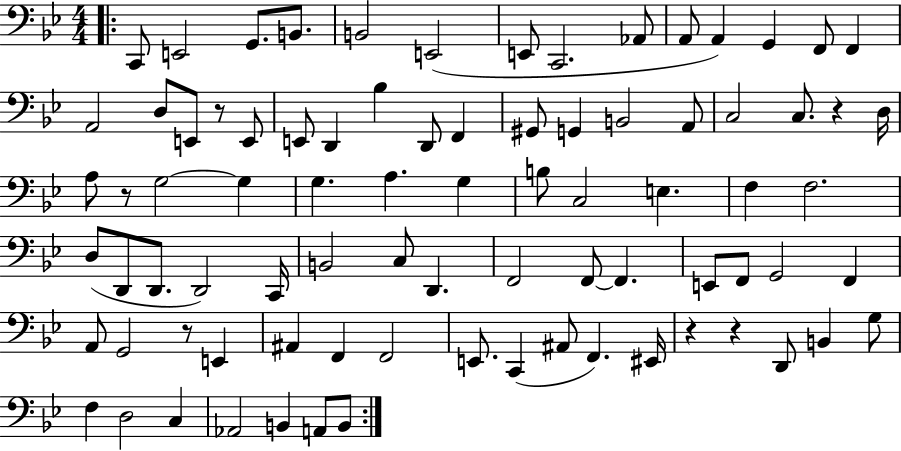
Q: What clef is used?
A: bass